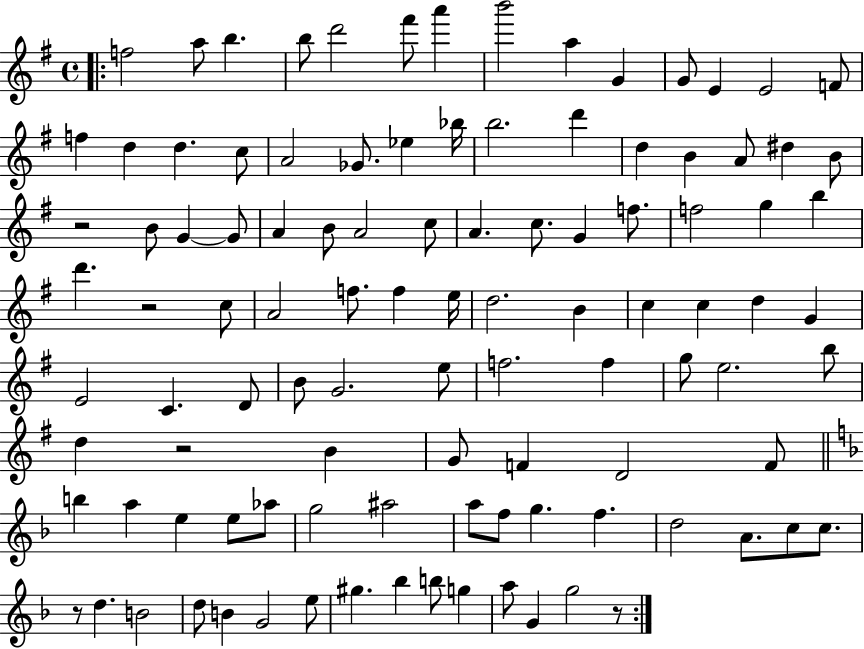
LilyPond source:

{
  \clef treble
  \time 4/4
  \defaultTimeSignature
  \key g \major
  \repeat volta 2 { \bar ".|:" f''2 a''8 b''4. | b''8 d'''2 fis'''8 a'''4 | b'''2 a''4 g'4 | g'8 e'4 e'2 f'8 | \break f''4 d''4 d''4. c''8 | a'2 ges'8. ees''4 bes''16 | b''2. d'''4 | d''4 b'4 a'8 dis''4 b'8 | \break r2 b'8 g'4~ g'8 | a'4 b'8 a'2 c''8 | a'4. c''8. g'4 f''8. | f''2 g''4 b''4 | \break d'''4. r2 c''8 | a'2 f''8. f''4 e''16 | d''2. b'4 | c''4 c''4 d''4 g'4 | \break e'2 c'4. d'8 | b'8 g'2. e''8 | f''2. f''4 | g''8 e''2. b''8 | \break d''4 r2 b'4 | g'8 f'4 d'2 f'8 | \bar "||" \break \key f \major b''4 a''4 e''4 e''8 aes''8 | g''2 ais''2 | a''8 f''8 g''4. f''4. | d''2 a'8. c''8 c''8. | \break r8 d''4. b'2 | d''8 b'4 g'2 e''8 | gis''4. bes''4 b''8 g''4 | a''8 g'4 g''2 r8 | \break }
}